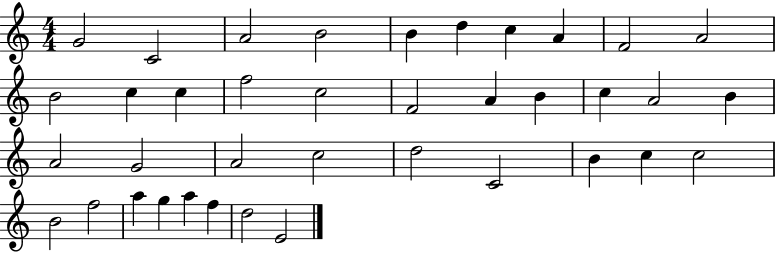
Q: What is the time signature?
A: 4/4